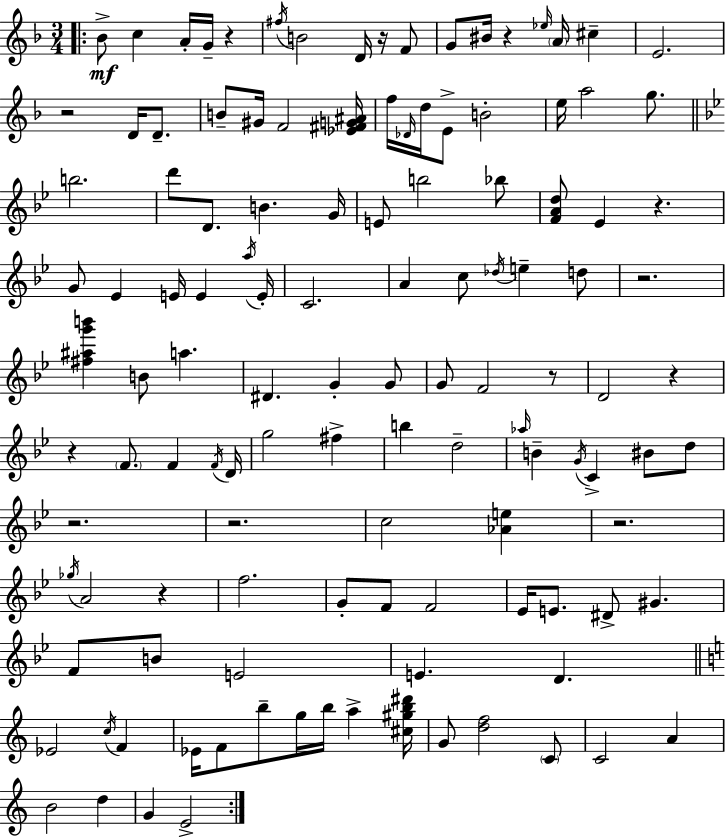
{
  \clef treble
  \numericTimeSignature
  \time 3/4
  \key d \minor
  \repeat volta 2 { \bar ".|:" bes'8->\mf c''4 a'16-. g'16-- r4 | \acciaccatura { fis''16 } b'2 d'16 r16 f'8 | g'8 bis'16 r4 \grace { ees''16 } \parenthesize a'16 cis''4-- | e'2. | \break r2 d'16 d'8.-- | b'8-- gis'16 f'2 <ees' fis' g' ais'>16 | f''16 \grace { des'16 } d''16 e'8-> b'2-. | e''16 a''2 g''8. | \break \bar "||" \break \key bes \major b''2. | d'''8 d'8. b'4. g'16 | e'8 b''2 bes''8 | <f' a' d''>8 ees'4 r4. | \break g'8 ees'4 e'16 e'4 \acciaccatura { a''16 } e'16-. | c'2. | a'4 c''8 \acciaccatura { des''16 } e''4-- d''8 | r2. | \break <fis'' ais'' g''' b'''>4 b'8 a''4. | dis'4. g'4-. g'8 | g'8 f'2 r8 | d'2 r4 | \break r4 \parenthesize f'8. f'4 \acciaccatura { f'16 } d'16 | g''2 fis''4-> | b''4 d''2-- | \grace { aes''16 } b'4-- \acciaccatura { g'16 } c'4-> bis'8 d''8 | \break r2. | r2. | c''2 <aes' e''>4 | r2. | \break \acciaccatura { ges''16 } a'2 r4 | f''2. | g'8-. f'8 f'2 | ees'16 e'8. dis'8-> gis'4. | \break f'8 b'8 e'2 | e'4. d'4. | \bar "||" \break \key c \major ees'2 \acciaccatura { c''16 } f'4 | ees'16 f'8 b''8-- g''16 b''16 a''4-> <cis'' gis'' b'' dis'''>16 | g'8 <d'' f''>2 \parenthesize c'8 | c'2 a'4 | \break b'2 d''4 | g'4 e'2-> | }
}